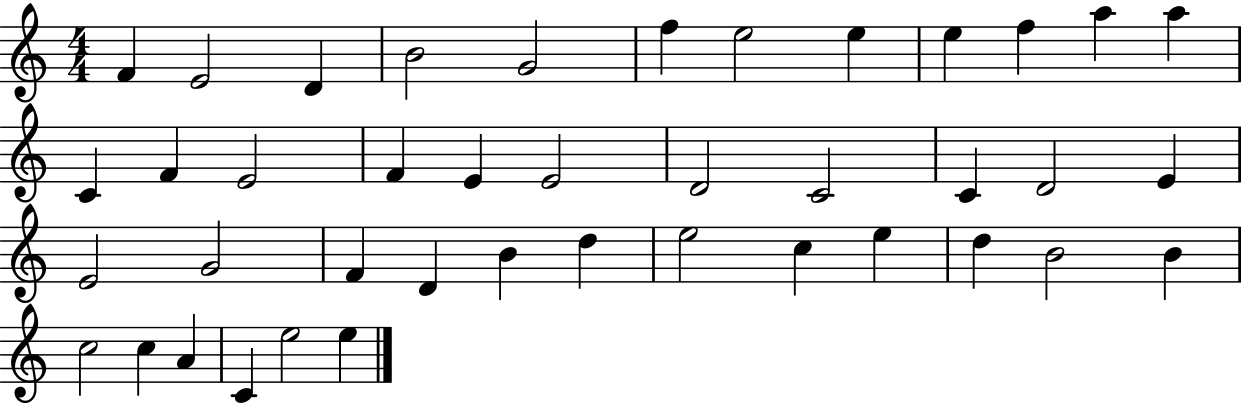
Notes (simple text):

F4/q E4/h D4/q B4/h G4/h F5/q E5/h E5/q E5/q F5/q A5/q A5/q C4/q F4/q E4/h F4/q E4/q E4/h D4/h C4/h C4/q D4/h E4/q E4/h G4/h F4/q D4/q B4/q D5/q E5/h C5/q E5/q D5/q B4/h B4/q C5/h C5/q A4/q C4/q E5/h E5/q